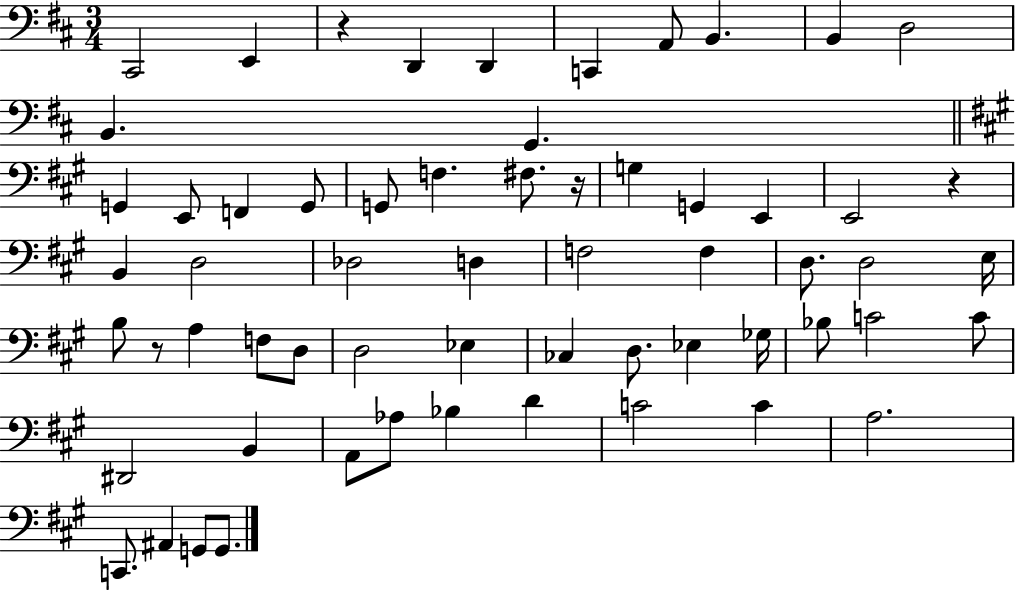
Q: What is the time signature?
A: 3/4